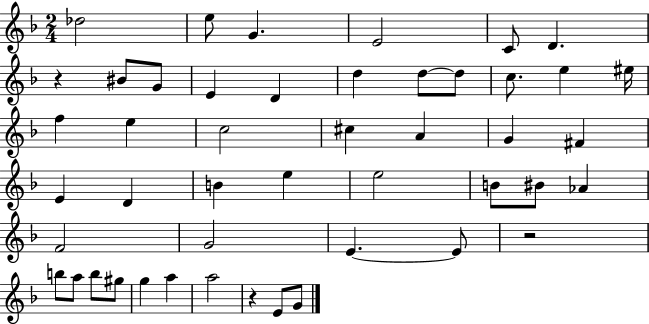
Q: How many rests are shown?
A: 3